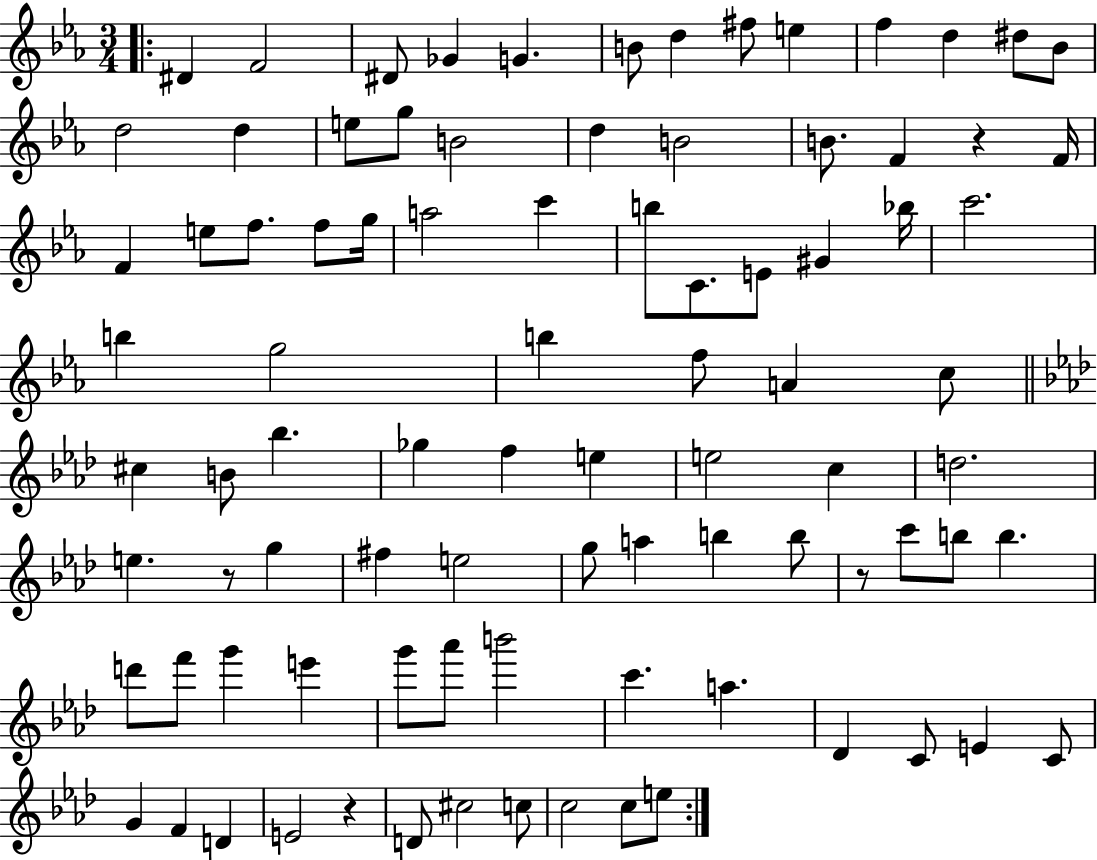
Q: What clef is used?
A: treble